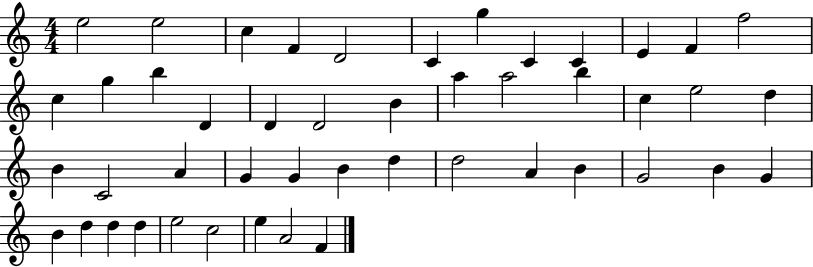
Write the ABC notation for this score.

X:1
T:
M:4/4
L:1/8
K:C
e4 e4 | c2 F2 D4 | C2 g2 C2 C2 | E2 F2 f4 |
c2 g2 b2 D2 | D2 D4 B2 | a2 a4 b2 | c2 e4 d2 |
B2 C4 A2 | G2 G2 B2 d2 | d4 A2 B2 | G4 B2 G2 |
B2 d2 d2 d2 | e4 c4 | e2 A4 F2 |]